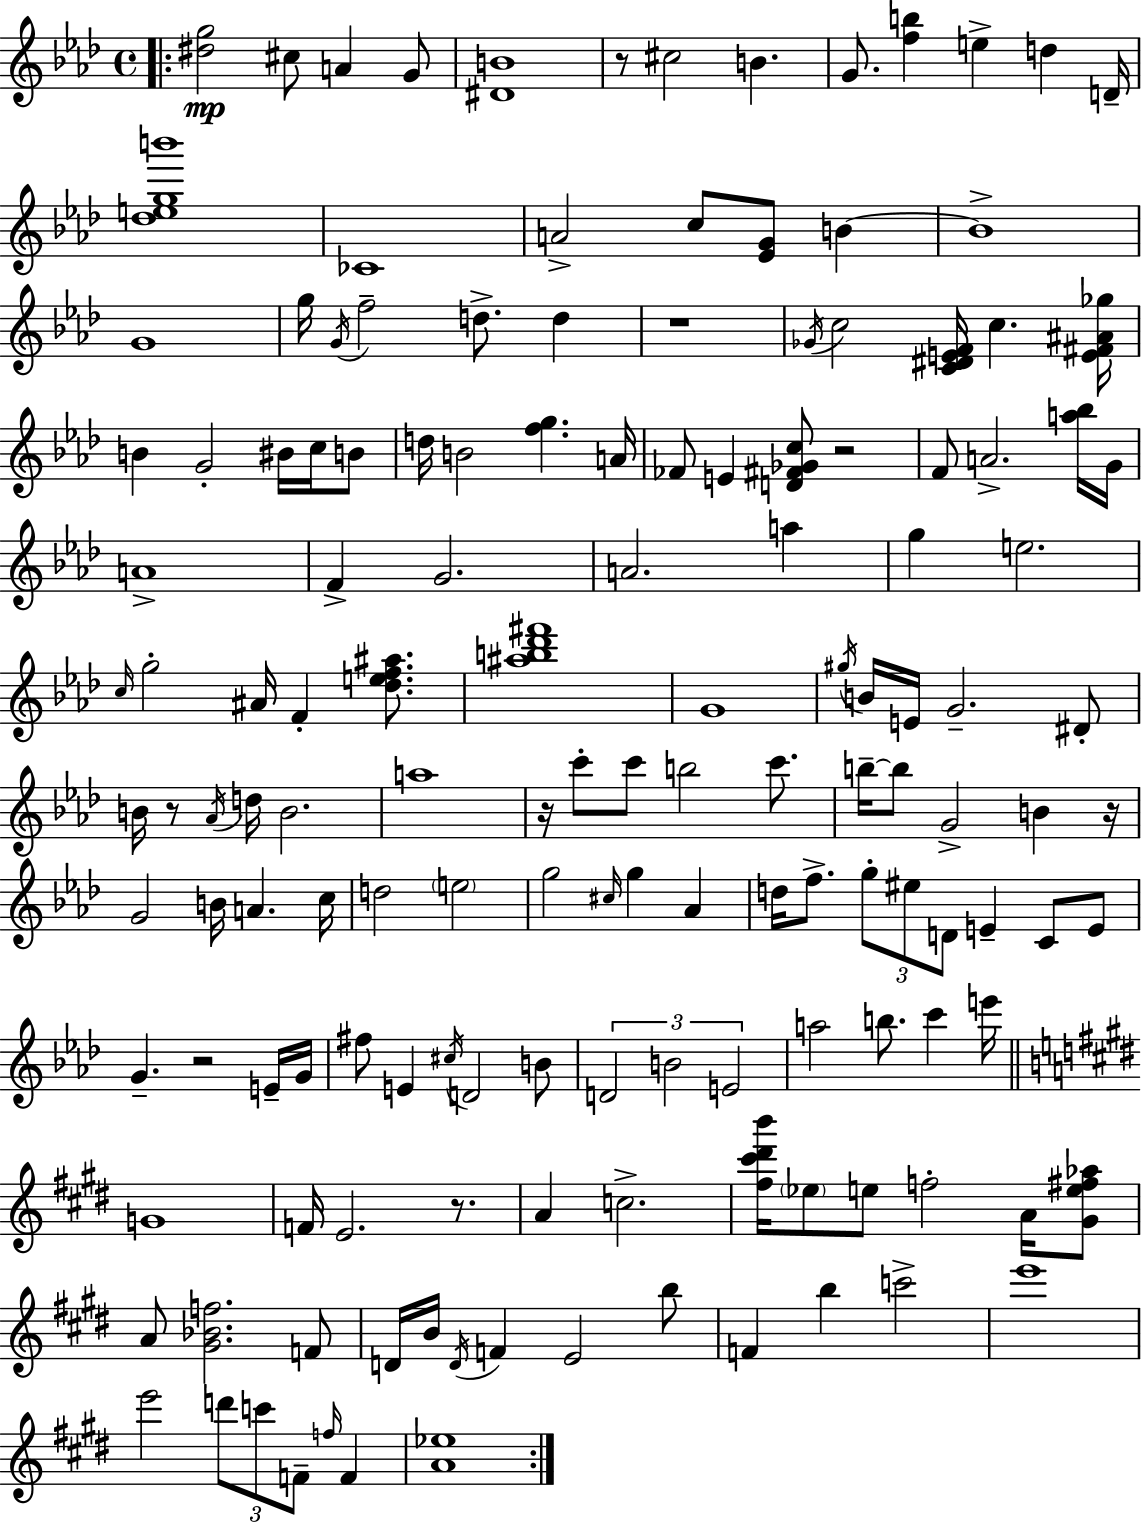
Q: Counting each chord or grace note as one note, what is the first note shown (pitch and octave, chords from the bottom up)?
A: [D#5,G5]